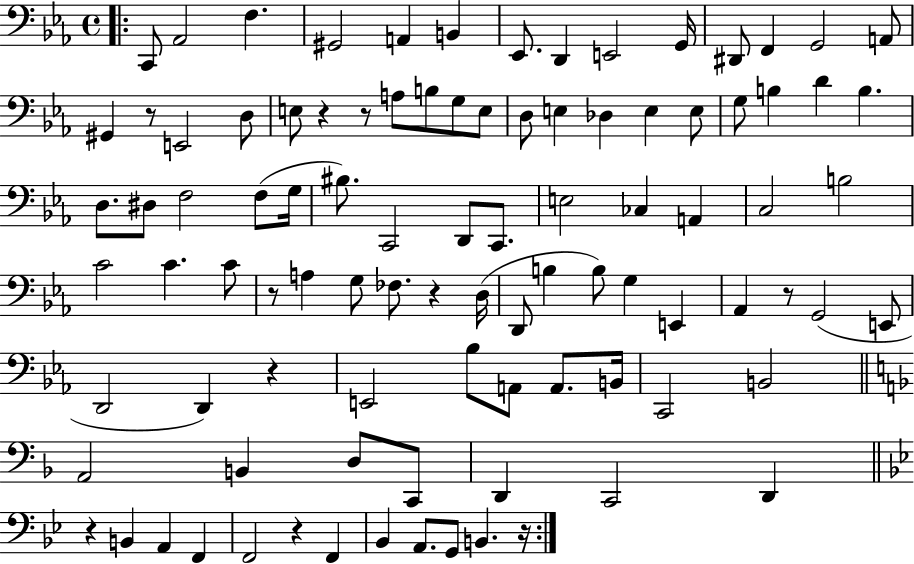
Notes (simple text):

C2/e Ab2/h F3/q. G#2/h A2/q B2/q Eb2/e. D2/q E2/h G2/s D#2/e F2/q G2/h A2/e G#2/q R/e E2/h D3/e E3/e R/q R/e A3/e B3/e G3/e E3/e D3/e E3/q Db3/q E3/q E3/e G3/e B3/q D4/q B3/q. D3/e. D#3/e F3/h F3/e G3/s B#3/e. C2/h D2/e C2/e. E3/h Cb3/q A2/q C3/h B3/h C4/h C4/q. C4/e R/e A3/q G3/e Fb3/e. R/q D3/s D2/e B3/q B3/e G3/q E2/q Ab2/q R/e G2/h E2/e D2/h D2/q R/q E2/h Bb3/e A2/e A2/e. B2/s C2/h B2/h A2/h B2/q D3/e C2/e D2/q C2/h D2/q R/q B2/q A2/q F2/q F2/h R/q F2/q Bb2/q A2/e. G2/e B2/q. R/s